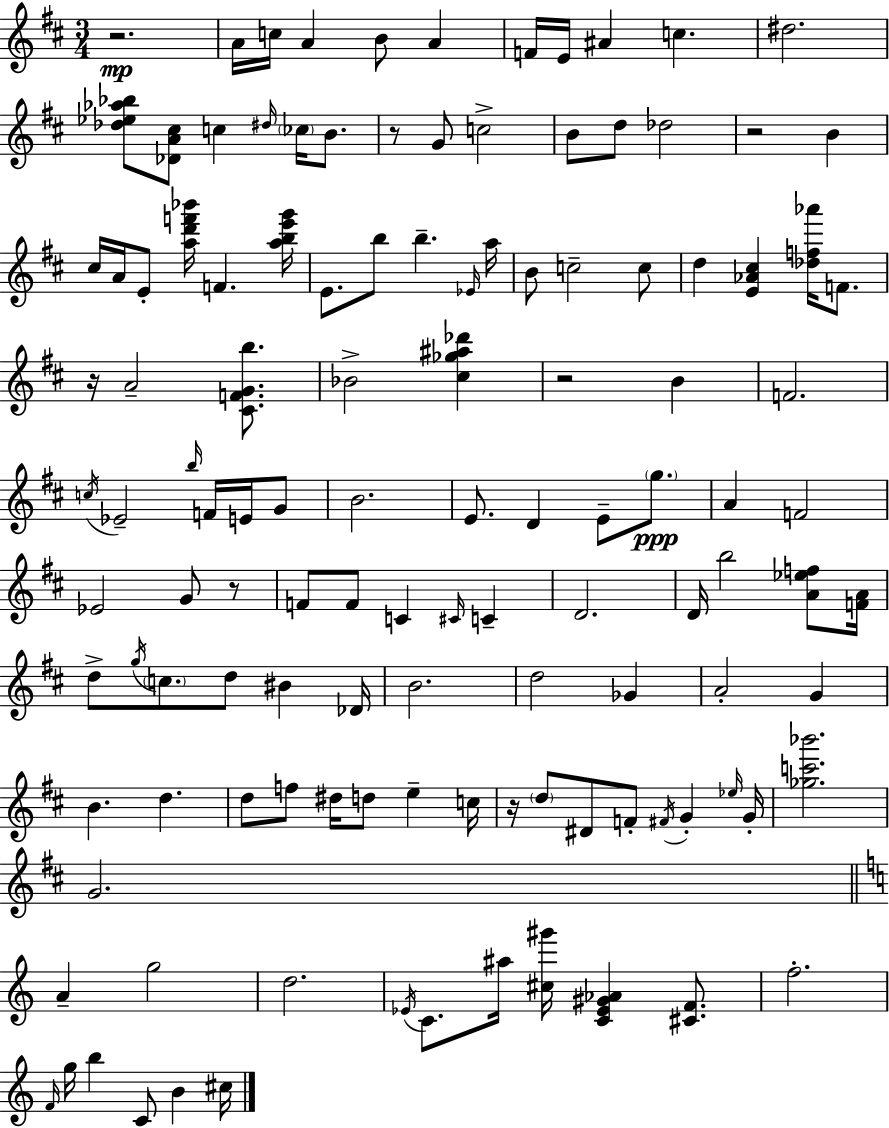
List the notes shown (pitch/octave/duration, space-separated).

R/h. A4/s C5/s A4/q B4/e A4/q F4/s E4/s A#4/q C5/q. D#5/h. [Db5,Eb5,Ab5,Bb5]/e [Db4,A4,C#5]/e C5/q {D#5/s} Cb5/s B4/e. R/e G4/e C5/h B4/e D5/e Db5/h R/h B4/q C#5/s A4/s E4/e [A5,D6,F6,Bb6]/s F4/q. [A5,B5,E6,G6]/s E4/e. B5/e B5/q. {Eb4/s} A5/s B4/e C5/h C5/e D5/q [E4,Ab4,C#5]/q [Db5,F5,Ab6]/s F4/e. R/s A4/h [C#4,F4,G4,B5]/e. Bb4/h [C#5,Gb5,A#5,Db6]/q R/h B4/q F4/h. {C5/s} Eb4/h {B5/s} F4/s E4/s G4/e B4/h. E4/e. D4/q E4/e G5/e. A4/q F4/h Eb4/h G4/e R/e F4/e F4/e C4/q {C#4/s} C4/q D4/h. D4/s B5/h [A4,Eb5,F5]/e [F4,A4]/s D5/e {G5/s} C5/e. D5/e B#4/q Db4/s B4/h. D5/h Gb4/q A4/h G4/q B4/q. D5/q. D5/e F5/e D#5/s D5/e E5/q C5/s R/s D5/e D#4/e F4/e {F#4/s} G4/q {Eb5/s} G4/s [Gb5,C6,Bb6]/h. G4/h. A4/q G5/h D5/h. {Eb4/s} C4/e. A#5/s [C#5,G#6]/s [C4,Eb4,G#4,Ab4]/q [C#4,F4]/e. F5/h. {F4/s} G5/s B5/q C4/e B4/q C#5/s